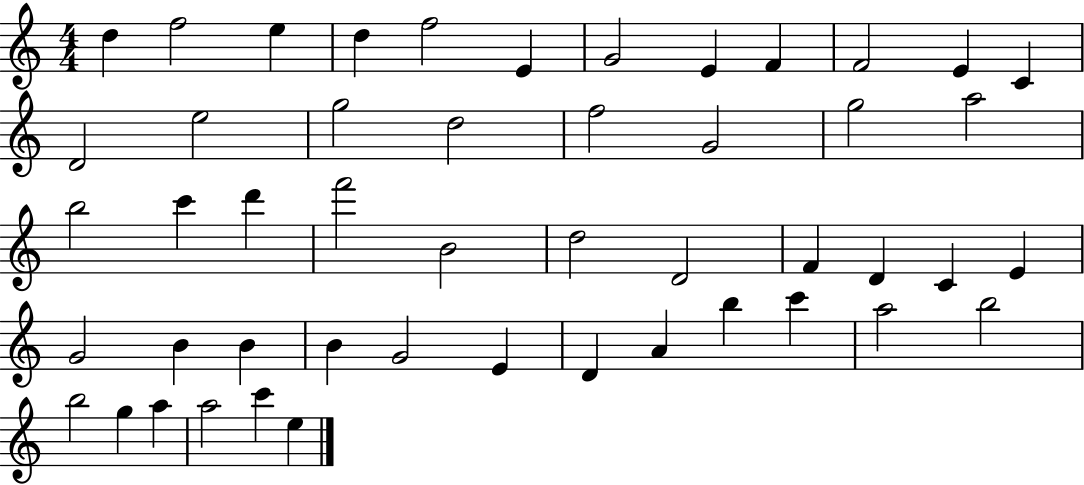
{
  \clef treble
  \numericTimeSignature
  \time 4/4
  \key c \major
  d''4 f''2 e''4 | d''4 f''2 e'4 | g'2 e'4 f'4 | f'2 e'4 c'4 | \break d'2 e''2 | g''2 d''2 | f''2 g'2 | g''2 a''2 | \break b''2 c'''4 d'''4 | f'''2 b'2 | d''2 d'2 | f'4 d'4 c'4 e'4 | \break g'2 b'4 b'4 | b'4 g'2 e'4 | d'4 a'4 b''4 c'''4 | a''2 b''2 | \break b''2 g''4 a''4 | a''2 c'''4 e''4 | \bar "|."
}